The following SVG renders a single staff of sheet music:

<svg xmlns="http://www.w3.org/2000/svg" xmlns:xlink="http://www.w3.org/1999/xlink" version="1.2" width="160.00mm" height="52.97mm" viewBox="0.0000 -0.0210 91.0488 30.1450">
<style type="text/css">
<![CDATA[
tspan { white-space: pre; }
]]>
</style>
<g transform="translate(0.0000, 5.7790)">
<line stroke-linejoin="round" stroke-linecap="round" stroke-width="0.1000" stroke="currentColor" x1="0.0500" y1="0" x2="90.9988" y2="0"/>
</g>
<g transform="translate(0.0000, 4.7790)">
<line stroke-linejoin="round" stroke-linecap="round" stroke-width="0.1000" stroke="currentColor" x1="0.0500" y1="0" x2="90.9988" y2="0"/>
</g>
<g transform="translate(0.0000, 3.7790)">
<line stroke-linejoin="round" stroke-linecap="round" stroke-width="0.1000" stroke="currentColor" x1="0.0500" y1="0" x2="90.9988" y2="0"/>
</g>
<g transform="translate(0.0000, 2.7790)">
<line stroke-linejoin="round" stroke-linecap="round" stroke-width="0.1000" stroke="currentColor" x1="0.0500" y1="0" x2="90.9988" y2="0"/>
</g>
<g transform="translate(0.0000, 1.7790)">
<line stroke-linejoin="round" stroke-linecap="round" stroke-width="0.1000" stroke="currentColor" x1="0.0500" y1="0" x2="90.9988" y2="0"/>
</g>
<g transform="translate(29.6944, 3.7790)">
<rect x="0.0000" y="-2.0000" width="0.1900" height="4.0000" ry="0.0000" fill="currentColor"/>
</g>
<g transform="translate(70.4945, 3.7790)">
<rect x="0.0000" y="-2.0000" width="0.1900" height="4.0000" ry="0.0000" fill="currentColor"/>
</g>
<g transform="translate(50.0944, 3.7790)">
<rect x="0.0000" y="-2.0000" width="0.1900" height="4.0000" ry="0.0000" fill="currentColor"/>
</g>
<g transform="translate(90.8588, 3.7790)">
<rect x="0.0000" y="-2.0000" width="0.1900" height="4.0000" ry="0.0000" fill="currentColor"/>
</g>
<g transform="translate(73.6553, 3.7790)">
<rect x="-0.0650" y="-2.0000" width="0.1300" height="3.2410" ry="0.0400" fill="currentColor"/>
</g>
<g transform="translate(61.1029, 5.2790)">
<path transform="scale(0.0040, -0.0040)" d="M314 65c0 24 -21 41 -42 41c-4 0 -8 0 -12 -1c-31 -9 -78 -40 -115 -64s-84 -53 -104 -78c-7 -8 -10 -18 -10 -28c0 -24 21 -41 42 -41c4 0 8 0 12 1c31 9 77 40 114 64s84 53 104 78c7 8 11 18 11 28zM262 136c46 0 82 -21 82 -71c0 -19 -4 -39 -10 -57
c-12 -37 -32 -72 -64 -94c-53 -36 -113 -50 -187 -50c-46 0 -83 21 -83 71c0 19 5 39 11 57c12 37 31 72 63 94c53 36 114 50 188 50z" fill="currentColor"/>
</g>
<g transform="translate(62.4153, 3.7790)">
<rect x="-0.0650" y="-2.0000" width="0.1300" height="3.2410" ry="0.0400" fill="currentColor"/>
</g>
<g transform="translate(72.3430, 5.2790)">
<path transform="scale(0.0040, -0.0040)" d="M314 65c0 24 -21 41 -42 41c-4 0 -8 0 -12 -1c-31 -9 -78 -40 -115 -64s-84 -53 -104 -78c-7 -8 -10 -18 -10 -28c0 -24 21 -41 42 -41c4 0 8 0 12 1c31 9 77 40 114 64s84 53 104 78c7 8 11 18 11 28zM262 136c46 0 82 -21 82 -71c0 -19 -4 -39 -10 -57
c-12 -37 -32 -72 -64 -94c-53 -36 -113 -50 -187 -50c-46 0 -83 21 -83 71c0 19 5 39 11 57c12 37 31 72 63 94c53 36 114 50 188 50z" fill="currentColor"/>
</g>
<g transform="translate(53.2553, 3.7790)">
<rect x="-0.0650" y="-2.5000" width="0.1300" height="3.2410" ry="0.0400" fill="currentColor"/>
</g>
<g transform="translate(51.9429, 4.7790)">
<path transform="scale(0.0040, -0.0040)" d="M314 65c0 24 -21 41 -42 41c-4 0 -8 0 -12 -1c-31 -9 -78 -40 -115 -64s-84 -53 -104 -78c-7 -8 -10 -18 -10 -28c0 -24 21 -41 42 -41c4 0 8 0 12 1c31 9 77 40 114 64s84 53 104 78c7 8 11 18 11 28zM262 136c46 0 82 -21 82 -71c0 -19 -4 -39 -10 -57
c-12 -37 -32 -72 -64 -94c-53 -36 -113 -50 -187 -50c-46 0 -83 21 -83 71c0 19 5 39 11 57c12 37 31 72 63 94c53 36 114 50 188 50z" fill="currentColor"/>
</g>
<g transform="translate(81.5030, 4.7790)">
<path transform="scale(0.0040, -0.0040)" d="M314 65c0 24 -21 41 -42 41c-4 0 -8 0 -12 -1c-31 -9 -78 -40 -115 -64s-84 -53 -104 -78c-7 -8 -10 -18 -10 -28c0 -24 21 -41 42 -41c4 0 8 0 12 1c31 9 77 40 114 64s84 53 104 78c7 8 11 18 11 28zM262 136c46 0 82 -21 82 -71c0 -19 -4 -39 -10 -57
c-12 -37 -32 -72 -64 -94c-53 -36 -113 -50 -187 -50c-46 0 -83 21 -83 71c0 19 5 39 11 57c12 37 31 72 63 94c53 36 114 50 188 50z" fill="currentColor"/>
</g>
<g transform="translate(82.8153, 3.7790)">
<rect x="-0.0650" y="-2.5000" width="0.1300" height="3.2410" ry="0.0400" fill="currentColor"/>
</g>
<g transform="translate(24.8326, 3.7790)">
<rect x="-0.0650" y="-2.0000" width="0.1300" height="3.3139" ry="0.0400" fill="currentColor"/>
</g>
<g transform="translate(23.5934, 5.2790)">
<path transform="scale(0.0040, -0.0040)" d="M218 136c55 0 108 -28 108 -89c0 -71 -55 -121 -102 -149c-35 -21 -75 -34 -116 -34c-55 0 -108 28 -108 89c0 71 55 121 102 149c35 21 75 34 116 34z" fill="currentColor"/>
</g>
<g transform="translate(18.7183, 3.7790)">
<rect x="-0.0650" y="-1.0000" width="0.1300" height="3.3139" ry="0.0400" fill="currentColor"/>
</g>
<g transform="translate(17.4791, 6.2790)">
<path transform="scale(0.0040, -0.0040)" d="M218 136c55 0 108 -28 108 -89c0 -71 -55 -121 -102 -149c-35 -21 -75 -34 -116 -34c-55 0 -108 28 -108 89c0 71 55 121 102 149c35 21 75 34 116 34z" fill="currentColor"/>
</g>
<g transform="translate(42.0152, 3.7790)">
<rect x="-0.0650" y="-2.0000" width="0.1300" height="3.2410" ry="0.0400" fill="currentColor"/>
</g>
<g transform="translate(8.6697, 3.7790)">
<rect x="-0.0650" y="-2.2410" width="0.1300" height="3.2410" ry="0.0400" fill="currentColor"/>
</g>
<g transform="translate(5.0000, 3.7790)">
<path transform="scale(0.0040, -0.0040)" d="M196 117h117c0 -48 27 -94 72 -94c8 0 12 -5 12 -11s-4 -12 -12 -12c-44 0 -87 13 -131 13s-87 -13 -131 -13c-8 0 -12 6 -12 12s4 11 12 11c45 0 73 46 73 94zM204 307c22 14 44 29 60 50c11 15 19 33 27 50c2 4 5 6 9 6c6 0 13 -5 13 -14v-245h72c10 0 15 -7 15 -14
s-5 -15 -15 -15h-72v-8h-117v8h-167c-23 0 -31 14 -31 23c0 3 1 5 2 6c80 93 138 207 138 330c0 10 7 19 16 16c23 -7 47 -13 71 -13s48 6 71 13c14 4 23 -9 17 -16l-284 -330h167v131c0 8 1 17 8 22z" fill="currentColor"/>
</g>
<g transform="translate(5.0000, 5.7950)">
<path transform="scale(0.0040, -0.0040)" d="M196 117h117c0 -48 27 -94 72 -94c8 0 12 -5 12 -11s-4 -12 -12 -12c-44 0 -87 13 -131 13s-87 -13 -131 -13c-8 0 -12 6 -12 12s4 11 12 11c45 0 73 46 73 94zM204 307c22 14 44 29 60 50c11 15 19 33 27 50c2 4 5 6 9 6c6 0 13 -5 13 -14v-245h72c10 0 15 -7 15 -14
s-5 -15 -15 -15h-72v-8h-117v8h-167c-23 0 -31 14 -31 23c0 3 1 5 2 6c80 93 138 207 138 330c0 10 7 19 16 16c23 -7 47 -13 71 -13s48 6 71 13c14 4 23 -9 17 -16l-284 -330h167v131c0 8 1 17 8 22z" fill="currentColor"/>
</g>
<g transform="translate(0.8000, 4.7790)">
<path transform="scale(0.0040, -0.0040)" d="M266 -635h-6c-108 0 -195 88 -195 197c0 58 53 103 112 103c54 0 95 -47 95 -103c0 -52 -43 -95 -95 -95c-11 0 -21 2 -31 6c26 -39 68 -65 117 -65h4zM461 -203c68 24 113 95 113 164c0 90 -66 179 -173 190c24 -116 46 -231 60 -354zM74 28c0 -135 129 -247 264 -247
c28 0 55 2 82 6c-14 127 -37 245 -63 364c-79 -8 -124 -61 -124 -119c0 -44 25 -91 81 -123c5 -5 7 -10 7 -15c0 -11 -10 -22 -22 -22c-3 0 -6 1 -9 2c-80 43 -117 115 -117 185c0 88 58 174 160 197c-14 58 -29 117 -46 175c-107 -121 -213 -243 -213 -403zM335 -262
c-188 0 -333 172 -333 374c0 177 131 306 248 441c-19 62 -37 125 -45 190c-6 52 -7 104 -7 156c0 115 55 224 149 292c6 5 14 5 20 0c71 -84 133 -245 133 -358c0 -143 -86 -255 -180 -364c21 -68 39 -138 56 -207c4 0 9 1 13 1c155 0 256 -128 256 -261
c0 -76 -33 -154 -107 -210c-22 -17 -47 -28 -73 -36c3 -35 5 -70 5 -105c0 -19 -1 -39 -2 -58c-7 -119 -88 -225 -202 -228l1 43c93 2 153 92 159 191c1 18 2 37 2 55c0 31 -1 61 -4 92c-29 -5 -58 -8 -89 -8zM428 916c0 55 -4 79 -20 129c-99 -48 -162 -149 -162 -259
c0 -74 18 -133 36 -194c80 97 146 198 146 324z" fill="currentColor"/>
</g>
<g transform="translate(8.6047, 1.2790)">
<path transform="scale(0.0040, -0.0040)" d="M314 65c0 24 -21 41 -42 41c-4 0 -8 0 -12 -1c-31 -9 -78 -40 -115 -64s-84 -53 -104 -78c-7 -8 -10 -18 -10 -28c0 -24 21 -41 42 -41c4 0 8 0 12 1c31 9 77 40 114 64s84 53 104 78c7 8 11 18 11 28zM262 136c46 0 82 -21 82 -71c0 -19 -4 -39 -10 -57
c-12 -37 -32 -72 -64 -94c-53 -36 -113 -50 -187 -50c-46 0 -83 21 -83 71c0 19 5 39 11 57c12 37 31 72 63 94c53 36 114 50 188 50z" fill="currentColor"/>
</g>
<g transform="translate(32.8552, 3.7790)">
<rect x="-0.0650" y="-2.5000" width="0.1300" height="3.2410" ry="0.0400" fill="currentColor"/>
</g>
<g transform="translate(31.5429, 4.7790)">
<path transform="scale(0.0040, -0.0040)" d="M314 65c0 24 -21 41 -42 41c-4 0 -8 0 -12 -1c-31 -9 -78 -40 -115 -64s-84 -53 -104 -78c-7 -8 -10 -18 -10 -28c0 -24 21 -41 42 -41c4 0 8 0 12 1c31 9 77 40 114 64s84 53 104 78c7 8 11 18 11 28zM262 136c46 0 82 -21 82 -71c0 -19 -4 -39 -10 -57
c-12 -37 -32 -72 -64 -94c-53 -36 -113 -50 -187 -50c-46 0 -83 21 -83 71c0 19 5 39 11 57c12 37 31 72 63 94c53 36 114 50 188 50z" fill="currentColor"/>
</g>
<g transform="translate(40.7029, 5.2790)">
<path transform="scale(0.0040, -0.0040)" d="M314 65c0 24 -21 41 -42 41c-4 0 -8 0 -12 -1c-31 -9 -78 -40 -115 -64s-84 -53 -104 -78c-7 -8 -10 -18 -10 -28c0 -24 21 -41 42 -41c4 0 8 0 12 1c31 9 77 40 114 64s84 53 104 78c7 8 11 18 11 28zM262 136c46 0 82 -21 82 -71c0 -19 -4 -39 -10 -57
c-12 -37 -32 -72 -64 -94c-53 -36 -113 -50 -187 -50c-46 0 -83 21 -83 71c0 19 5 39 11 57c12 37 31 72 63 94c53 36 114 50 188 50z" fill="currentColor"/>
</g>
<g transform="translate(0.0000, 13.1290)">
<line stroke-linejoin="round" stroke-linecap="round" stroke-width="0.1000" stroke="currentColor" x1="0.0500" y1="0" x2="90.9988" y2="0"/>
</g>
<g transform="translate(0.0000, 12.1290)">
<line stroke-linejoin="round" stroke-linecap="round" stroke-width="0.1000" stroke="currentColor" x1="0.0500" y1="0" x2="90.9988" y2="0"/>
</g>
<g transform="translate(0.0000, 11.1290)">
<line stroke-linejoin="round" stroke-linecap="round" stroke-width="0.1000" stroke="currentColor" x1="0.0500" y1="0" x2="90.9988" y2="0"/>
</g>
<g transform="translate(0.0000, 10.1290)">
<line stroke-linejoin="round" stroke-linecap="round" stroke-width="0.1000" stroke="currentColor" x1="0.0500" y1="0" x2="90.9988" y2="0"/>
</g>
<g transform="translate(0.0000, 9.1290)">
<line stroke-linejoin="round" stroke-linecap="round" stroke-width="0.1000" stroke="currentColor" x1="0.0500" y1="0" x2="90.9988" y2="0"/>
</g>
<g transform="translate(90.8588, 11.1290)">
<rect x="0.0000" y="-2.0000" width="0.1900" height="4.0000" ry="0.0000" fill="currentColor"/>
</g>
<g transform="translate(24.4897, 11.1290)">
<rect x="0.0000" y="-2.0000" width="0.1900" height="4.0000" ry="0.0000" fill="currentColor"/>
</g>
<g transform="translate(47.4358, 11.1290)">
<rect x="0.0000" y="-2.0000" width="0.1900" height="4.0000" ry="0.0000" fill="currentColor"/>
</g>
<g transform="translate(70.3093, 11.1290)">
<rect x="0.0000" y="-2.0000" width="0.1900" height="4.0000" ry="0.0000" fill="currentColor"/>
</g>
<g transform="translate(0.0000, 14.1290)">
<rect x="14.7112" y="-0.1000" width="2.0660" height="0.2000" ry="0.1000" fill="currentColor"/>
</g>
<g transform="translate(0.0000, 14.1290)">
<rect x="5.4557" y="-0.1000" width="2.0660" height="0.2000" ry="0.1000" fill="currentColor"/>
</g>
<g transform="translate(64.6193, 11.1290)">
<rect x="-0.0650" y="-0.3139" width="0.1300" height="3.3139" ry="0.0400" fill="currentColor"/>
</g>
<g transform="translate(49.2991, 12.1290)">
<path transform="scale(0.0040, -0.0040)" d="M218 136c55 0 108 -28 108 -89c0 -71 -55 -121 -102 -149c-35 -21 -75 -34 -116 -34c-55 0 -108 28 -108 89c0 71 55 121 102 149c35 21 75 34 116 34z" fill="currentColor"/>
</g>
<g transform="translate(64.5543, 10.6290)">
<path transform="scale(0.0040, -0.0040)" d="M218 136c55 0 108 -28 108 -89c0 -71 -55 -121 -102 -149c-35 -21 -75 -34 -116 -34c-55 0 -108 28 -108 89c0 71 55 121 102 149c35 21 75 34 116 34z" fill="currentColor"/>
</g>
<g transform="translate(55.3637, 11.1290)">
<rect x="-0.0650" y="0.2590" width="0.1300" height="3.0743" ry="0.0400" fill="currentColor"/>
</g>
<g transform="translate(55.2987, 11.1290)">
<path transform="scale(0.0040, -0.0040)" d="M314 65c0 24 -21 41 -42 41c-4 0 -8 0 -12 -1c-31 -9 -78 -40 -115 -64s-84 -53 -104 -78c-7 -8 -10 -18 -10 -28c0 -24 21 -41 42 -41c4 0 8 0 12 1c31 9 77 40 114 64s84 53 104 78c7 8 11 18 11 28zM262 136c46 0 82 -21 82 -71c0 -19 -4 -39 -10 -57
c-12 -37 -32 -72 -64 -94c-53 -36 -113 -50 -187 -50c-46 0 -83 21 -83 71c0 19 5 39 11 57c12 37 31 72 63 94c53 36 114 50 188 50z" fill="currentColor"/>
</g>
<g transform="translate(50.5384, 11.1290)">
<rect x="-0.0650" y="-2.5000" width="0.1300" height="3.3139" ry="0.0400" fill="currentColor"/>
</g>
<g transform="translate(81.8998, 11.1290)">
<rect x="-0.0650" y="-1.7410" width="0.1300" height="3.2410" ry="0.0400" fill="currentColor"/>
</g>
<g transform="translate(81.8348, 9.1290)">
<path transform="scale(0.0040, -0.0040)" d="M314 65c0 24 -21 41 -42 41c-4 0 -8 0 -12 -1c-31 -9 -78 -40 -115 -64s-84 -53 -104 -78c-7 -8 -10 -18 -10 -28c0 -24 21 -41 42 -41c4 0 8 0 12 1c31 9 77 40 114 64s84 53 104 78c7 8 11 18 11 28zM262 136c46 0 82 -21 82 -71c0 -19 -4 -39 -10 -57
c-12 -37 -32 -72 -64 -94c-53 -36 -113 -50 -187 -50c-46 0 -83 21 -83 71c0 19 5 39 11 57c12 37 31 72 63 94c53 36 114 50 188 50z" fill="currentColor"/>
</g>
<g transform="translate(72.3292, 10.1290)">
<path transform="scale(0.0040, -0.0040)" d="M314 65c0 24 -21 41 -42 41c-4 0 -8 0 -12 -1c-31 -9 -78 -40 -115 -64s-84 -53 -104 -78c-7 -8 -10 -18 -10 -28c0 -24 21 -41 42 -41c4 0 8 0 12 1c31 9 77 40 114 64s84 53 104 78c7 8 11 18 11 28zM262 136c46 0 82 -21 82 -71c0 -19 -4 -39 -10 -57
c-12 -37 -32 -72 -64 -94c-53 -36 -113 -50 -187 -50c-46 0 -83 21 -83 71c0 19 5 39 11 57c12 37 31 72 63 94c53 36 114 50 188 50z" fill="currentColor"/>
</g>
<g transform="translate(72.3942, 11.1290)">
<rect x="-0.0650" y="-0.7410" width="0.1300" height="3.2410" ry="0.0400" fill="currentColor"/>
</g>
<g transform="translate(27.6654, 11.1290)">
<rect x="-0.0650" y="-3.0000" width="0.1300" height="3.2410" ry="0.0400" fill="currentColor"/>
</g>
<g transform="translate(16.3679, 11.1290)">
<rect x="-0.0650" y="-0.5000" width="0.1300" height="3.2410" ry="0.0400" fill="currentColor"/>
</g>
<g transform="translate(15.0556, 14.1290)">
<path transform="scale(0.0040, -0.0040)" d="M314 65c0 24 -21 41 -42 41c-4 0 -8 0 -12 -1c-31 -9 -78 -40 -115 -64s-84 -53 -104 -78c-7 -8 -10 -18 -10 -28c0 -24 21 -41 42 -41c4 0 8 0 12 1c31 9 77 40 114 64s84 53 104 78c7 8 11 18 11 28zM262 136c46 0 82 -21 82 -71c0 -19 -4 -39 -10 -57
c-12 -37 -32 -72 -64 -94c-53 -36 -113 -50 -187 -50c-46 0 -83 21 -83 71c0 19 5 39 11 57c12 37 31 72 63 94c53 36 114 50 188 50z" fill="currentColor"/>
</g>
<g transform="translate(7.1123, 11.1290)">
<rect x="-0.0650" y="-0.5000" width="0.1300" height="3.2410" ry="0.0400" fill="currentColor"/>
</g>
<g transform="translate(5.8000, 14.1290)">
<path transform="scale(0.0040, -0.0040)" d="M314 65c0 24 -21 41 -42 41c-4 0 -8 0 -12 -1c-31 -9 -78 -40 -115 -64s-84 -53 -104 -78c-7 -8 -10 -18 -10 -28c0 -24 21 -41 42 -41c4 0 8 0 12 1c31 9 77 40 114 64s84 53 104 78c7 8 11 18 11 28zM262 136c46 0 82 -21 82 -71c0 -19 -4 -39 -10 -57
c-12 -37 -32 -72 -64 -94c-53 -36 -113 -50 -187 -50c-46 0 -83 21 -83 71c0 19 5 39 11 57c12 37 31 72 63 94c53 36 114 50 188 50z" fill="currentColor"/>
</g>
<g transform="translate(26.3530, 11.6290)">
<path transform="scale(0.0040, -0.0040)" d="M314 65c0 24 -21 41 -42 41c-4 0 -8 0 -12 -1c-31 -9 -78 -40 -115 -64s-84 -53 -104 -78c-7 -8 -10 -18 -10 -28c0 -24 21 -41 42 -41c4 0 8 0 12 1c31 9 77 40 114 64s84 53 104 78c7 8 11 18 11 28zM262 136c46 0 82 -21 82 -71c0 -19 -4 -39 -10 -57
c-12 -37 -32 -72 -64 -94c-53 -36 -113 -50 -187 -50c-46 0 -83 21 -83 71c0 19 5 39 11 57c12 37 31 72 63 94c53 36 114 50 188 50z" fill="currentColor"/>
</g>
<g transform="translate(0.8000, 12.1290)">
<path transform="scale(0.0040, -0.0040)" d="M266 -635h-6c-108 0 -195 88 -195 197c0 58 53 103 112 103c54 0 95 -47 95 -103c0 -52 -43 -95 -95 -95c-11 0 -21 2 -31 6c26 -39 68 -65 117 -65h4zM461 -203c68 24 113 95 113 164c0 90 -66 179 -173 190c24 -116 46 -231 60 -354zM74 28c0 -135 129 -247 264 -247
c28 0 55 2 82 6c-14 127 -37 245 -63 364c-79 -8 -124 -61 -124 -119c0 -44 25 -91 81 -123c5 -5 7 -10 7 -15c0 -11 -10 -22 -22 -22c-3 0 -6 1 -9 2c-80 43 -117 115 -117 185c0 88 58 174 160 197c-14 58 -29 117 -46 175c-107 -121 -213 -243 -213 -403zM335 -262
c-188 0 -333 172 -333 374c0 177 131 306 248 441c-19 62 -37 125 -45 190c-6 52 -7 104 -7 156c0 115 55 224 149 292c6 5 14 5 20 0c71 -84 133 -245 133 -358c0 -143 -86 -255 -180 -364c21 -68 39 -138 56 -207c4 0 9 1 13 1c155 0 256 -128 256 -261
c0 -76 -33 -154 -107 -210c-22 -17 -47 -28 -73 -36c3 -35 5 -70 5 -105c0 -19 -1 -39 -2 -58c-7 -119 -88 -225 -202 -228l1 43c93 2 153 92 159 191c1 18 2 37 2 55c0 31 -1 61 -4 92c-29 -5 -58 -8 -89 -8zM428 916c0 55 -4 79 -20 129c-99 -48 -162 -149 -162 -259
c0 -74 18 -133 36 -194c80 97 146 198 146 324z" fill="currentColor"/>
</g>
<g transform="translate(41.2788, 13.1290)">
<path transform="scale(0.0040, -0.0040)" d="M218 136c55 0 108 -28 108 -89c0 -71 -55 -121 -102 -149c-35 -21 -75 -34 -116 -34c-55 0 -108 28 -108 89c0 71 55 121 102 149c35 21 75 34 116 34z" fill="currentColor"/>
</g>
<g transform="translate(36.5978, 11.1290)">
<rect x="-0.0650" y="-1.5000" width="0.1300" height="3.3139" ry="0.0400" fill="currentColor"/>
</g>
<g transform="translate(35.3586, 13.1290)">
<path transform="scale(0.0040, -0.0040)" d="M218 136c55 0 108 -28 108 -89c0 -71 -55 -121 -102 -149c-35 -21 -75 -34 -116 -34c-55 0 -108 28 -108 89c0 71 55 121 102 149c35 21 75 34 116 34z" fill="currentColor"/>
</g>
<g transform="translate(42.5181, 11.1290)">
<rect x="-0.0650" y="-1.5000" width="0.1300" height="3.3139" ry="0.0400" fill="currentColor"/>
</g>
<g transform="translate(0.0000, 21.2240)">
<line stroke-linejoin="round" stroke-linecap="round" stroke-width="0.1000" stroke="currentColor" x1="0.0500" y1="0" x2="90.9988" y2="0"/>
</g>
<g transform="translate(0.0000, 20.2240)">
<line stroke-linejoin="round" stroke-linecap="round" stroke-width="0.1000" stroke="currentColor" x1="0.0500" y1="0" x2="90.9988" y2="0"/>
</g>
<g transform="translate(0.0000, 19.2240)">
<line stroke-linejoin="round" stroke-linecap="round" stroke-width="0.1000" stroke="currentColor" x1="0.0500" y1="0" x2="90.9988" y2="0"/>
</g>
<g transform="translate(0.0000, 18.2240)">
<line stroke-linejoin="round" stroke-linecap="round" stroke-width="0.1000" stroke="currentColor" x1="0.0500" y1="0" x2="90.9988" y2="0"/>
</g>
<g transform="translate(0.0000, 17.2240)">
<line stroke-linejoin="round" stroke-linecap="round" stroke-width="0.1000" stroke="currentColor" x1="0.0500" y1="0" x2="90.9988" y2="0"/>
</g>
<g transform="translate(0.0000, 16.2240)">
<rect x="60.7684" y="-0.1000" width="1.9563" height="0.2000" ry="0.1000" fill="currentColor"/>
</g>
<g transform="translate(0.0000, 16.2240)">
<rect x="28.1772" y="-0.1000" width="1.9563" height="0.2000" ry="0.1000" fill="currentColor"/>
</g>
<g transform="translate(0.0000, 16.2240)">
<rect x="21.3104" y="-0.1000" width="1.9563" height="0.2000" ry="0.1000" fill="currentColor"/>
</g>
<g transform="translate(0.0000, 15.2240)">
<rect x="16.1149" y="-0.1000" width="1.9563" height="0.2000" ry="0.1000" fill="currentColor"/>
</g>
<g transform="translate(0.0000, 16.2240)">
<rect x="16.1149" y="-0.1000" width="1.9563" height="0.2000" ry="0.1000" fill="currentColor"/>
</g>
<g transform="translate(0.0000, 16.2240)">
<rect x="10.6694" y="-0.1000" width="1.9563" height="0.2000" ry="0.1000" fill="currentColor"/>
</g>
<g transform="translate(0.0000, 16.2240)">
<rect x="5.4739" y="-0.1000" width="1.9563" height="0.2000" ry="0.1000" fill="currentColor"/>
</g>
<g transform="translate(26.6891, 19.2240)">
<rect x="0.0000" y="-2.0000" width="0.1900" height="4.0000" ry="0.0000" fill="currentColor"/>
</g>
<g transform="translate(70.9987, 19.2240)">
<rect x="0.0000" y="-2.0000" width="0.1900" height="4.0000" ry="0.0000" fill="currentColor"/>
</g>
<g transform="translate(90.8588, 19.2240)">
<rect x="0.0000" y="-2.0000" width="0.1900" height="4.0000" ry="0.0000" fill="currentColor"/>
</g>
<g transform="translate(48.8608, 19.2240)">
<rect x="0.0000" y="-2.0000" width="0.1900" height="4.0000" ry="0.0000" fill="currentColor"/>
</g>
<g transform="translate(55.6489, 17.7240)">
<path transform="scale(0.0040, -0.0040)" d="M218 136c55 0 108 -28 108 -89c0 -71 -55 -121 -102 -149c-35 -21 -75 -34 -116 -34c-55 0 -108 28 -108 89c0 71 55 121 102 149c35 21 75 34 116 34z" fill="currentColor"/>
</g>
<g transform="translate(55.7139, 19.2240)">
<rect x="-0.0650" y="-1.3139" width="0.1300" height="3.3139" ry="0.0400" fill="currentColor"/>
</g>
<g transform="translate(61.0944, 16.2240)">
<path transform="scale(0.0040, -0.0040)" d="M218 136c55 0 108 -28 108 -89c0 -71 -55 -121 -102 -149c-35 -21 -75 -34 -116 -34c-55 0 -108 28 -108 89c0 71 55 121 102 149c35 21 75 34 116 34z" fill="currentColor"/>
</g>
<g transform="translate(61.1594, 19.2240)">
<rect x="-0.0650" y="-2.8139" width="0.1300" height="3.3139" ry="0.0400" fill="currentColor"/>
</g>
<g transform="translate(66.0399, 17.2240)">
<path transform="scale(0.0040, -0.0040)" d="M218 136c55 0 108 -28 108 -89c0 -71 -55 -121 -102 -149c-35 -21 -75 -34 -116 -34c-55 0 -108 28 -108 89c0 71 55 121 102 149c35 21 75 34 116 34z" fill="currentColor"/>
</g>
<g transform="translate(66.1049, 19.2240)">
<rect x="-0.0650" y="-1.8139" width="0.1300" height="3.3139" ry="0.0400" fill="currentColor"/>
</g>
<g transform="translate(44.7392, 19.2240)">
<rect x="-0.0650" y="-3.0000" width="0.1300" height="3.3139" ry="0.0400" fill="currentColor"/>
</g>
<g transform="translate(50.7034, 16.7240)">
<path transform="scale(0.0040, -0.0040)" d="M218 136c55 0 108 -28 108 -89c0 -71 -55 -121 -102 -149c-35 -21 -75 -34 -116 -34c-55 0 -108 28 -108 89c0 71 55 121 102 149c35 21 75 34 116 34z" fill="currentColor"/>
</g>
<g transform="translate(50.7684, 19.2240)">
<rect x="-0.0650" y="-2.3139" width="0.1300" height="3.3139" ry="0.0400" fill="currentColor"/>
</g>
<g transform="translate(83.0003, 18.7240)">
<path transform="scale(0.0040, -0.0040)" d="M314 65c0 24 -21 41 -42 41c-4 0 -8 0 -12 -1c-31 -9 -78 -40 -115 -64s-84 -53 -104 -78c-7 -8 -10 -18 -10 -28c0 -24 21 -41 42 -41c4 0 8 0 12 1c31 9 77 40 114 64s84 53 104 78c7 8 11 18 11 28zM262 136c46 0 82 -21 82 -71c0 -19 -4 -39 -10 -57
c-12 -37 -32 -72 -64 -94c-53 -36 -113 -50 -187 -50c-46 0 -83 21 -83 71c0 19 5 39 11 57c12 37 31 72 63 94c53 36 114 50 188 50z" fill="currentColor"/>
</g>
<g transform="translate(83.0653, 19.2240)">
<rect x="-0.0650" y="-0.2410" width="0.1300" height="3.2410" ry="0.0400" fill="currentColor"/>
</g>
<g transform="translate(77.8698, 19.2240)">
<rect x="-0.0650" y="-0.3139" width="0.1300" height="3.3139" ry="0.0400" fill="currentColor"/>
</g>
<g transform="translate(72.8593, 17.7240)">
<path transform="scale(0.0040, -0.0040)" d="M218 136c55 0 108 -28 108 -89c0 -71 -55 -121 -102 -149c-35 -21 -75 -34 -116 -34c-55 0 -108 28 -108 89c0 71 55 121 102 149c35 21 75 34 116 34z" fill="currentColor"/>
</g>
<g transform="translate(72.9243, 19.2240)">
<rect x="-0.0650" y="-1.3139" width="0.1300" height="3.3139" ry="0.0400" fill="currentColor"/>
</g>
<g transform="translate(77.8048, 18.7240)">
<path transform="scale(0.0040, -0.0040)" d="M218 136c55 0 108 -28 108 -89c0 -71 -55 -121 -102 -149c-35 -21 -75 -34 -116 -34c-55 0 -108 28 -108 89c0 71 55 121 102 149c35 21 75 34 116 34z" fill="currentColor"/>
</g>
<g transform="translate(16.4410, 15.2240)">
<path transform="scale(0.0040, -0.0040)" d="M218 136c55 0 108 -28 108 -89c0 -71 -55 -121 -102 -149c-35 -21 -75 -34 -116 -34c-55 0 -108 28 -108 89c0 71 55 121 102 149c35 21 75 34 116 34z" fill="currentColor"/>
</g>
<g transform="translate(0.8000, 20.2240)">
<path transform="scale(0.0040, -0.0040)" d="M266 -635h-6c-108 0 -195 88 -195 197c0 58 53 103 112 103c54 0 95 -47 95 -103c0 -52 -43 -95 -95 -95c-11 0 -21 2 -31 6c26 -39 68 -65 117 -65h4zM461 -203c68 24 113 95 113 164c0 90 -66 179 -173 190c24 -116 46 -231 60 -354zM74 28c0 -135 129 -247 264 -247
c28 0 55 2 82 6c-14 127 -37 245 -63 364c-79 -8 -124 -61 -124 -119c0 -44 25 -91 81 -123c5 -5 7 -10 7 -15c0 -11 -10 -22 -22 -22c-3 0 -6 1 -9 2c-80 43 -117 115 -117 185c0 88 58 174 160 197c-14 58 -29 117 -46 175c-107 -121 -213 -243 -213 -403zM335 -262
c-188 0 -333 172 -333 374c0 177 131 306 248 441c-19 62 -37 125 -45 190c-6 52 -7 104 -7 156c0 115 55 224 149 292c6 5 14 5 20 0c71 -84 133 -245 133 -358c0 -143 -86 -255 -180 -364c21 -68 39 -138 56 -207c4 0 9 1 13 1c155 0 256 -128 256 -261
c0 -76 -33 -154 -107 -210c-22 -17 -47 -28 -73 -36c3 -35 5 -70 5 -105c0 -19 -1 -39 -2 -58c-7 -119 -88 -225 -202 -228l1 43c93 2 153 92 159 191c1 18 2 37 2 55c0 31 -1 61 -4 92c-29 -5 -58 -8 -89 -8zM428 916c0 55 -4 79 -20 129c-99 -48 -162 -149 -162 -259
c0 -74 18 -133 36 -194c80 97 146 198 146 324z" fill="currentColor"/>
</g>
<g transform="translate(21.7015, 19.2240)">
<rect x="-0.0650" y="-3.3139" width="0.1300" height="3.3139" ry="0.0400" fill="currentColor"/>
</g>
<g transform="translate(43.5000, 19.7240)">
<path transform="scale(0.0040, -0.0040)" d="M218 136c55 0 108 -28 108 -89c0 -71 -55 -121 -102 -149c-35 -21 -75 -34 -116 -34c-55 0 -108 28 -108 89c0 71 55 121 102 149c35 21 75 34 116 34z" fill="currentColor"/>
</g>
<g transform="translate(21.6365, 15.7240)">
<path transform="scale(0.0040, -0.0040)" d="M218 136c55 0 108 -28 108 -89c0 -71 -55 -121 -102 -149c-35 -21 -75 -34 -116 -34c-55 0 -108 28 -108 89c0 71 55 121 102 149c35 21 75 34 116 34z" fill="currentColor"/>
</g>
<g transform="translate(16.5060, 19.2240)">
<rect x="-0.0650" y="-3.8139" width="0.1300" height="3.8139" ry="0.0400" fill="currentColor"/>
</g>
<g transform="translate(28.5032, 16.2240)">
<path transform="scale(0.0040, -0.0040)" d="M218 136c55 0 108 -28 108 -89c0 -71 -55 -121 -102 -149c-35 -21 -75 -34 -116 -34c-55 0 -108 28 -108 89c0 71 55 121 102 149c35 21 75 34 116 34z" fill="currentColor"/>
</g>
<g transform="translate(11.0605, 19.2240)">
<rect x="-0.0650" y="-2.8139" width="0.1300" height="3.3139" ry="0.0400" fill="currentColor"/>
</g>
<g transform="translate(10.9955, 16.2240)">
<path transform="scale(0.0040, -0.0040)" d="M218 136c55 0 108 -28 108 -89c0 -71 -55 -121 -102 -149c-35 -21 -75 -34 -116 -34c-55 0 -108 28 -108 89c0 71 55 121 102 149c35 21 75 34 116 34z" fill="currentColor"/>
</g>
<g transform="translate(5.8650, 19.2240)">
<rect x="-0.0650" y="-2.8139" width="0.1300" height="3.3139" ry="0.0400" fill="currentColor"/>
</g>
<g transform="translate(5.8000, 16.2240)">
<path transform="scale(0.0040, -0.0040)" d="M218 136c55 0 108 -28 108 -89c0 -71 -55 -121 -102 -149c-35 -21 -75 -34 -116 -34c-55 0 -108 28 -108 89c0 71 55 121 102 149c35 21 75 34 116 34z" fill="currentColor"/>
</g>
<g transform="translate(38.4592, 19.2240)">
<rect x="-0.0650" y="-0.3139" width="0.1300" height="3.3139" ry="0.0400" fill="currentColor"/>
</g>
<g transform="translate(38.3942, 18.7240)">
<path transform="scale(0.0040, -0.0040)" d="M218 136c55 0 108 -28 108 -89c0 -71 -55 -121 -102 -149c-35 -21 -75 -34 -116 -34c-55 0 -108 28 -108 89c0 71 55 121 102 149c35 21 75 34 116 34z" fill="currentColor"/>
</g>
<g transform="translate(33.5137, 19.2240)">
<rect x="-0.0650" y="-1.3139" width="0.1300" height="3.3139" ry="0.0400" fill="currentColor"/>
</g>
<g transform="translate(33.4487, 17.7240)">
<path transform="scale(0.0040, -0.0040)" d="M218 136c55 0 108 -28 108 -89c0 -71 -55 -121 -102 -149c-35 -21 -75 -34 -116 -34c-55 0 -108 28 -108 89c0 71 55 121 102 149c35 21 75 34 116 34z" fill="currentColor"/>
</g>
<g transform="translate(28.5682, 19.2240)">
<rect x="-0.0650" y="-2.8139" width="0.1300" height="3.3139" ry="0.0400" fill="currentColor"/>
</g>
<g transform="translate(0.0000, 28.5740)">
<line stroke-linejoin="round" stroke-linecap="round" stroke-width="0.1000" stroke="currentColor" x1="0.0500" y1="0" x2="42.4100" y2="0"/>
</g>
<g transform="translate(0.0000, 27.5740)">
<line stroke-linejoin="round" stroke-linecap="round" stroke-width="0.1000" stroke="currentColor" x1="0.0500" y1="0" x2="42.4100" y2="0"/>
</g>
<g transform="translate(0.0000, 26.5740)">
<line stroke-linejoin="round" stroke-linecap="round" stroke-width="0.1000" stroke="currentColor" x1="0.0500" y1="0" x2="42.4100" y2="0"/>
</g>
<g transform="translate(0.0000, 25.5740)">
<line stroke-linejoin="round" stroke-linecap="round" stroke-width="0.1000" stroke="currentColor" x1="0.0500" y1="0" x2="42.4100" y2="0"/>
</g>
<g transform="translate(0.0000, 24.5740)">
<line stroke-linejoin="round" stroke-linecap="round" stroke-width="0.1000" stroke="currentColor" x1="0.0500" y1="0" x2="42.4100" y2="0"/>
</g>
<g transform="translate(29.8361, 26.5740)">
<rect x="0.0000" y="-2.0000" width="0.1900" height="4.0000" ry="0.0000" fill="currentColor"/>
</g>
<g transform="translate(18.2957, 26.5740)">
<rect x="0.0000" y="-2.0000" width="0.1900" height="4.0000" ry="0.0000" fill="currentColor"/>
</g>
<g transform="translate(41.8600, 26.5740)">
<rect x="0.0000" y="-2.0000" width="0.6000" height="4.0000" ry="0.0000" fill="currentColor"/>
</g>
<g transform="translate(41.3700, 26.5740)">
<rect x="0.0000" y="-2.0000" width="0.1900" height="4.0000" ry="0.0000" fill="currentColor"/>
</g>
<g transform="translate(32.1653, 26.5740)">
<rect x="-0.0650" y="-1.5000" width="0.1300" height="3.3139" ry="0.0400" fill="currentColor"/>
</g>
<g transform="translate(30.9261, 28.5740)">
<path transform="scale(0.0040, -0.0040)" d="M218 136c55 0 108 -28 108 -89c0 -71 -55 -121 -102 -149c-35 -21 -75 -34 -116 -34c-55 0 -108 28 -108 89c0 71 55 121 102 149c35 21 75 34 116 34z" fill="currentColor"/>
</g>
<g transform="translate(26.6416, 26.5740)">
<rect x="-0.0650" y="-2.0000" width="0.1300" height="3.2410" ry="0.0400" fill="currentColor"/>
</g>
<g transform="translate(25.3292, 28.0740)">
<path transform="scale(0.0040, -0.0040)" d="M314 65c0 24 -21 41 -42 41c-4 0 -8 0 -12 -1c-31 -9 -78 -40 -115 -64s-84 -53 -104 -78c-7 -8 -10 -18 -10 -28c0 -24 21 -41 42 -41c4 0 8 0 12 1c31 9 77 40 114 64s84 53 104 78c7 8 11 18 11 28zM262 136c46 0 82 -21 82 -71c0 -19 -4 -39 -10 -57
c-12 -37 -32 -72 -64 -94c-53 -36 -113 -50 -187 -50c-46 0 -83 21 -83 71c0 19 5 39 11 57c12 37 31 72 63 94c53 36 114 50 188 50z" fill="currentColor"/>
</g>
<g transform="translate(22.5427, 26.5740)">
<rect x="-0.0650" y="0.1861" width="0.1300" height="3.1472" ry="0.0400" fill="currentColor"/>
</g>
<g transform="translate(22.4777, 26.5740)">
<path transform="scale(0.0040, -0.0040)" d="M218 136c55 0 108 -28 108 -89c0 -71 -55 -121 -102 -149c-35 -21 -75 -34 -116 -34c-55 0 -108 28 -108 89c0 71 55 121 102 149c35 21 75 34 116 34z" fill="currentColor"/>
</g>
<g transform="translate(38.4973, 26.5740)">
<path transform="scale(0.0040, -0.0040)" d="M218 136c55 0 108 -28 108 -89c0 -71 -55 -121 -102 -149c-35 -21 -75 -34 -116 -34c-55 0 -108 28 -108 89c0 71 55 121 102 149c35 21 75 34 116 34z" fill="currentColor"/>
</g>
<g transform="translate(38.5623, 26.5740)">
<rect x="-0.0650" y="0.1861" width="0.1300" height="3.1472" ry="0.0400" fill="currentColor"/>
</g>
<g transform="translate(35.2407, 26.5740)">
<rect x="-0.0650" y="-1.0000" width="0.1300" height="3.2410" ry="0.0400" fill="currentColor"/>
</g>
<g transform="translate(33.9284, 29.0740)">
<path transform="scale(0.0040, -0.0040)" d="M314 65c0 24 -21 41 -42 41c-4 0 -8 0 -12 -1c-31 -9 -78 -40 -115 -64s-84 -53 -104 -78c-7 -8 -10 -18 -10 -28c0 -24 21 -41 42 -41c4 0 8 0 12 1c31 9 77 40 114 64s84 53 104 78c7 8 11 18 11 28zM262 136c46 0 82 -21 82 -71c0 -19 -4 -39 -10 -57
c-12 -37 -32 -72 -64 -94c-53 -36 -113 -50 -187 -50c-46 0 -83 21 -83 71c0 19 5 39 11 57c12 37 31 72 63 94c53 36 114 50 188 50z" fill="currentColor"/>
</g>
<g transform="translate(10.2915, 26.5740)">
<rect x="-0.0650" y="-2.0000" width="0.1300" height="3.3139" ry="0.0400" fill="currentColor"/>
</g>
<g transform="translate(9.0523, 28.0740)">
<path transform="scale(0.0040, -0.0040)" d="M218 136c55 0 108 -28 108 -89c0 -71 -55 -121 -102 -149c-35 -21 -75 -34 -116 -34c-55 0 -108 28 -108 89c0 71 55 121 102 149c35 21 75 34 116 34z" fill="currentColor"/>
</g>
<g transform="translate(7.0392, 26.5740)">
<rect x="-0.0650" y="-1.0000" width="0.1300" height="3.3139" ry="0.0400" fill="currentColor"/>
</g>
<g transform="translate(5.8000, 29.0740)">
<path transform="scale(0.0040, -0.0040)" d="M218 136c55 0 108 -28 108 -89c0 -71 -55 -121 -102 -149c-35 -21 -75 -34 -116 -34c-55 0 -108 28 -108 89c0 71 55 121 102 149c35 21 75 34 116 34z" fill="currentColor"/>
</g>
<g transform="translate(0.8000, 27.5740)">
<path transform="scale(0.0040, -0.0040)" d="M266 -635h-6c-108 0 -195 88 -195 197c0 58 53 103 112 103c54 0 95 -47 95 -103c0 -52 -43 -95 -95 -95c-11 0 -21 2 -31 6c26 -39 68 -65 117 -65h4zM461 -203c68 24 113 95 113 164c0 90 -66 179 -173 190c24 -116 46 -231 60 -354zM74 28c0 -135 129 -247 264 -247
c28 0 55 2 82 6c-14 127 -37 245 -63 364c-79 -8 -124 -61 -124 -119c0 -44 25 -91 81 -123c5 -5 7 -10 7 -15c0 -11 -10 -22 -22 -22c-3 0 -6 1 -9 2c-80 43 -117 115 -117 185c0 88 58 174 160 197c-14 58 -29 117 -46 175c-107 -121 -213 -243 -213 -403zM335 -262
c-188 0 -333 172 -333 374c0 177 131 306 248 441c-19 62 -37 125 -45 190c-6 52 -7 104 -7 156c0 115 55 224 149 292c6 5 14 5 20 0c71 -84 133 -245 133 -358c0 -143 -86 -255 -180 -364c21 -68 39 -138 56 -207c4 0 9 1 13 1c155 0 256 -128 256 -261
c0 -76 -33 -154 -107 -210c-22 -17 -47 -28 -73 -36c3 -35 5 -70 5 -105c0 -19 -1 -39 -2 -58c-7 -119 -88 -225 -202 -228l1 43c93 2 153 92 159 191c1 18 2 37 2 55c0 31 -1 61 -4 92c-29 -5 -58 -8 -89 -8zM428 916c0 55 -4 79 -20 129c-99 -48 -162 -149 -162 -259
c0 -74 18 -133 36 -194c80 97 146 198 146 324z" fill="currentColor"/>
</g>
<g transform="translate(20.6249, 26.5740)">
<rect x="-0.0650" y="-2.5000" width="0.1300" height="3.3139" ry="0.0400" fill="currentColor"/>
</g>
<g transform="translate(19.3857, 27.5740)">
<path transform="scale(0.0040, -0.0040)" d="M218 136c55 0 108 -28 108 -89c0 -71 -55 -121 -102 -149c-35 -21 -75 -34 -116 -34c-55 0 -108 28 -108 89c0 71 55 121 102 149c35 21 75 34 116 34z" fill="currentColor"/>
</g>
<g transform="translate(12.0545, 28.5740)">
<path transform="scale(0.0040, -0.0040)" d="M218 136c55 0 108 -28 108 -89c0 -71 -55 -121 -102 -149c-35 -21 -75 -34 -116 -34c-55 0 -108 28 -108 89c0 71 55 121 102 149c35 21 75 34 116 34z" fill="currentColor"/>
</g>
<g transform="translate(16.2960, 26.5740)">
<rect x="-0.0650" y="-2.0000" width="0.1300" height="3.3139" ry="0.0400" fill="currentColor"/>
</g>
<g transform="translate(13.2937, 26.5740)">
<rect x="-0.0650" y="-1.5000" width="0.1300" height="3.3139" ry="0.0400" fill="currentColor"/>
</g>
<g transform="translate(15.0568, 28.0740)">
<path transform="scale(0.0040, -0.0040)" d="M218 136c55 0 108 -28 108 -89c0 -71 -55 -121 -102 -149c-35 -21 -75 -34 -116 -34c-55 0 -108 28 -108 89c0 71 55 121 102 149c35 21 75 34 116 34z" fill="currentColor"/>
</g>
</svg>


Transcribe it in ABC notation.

X:1
T:
M:4/4
L:1/8
K:C
g4 D2 F2 | G4 F4 | G4 F4 | F4 G4 |
C4 C4 | A4 E2 E2 | G2 B4 c2 | d4 f4 |
a2 a2 c'2 b2 | a2 e2 c2 A2 | g2 e2 a2 f2 | e2 c2 c4 |
D2 F2 E2 F2 | G2 B2 F4 | E2 D4 B2 |]